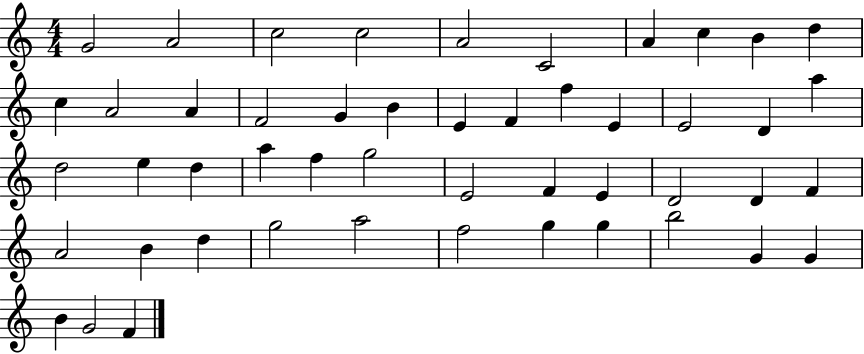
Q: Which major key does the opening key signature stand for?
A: C major